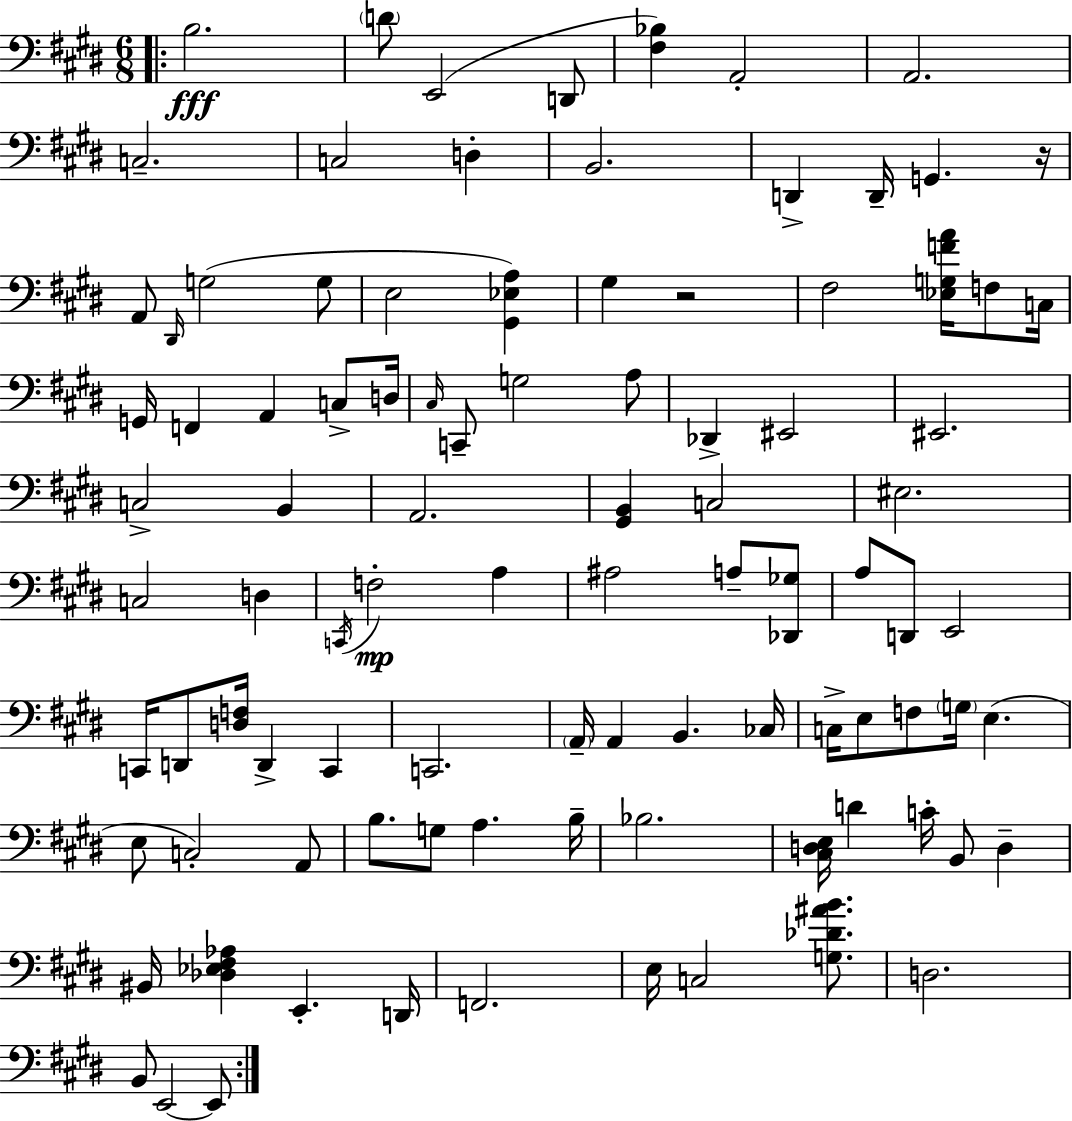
B3/h. D4/e E2/h D2/e [F#3,Bb3]/q A2/h A2/h. C3/h. C3/h D3/q B2/h. D2/q D2/s G2/q. R/s A2/e {D#2/s} G3/h G3/e E3/h [G#2,Eb3,A3]/q G#3/q R/h F#3/h [Eb3,G3,F4,A4]/s F3/e C3/s G2/s F2/q A2/q C3/e D3/s {C#3/s} C2/e G3/h A3/e Db2/q E#2/h E#2/h. C3/h B2/q A2/h. [G#2,B2]/q C3/h E#3/h. C3/h D3/q {C2/s} F3/h A3/q A#3/h A3/e [Db2,Gb3]/e A3/e D2/e E2/h C2/s D2/e [D3,F3]/s D2/q C2/q C2/h. A2/s A2/q B2/q. Cb3/s C3/s E3/e F3/e G3/s E3/q. E3/e C3/h A2/e B3/e. G3/e A3/q. B3/s Bb3/h. [C#3,D3,E3]/s D4/q C4/s B2/e D3/q B#2/s [Db3,Eb3,F#3,Ab3]/q E2/q. D2/s F2/h. E3/s C3/h [G3,Db4,A#4,B4]/e. D3/h. B2/e E2/h E2/e